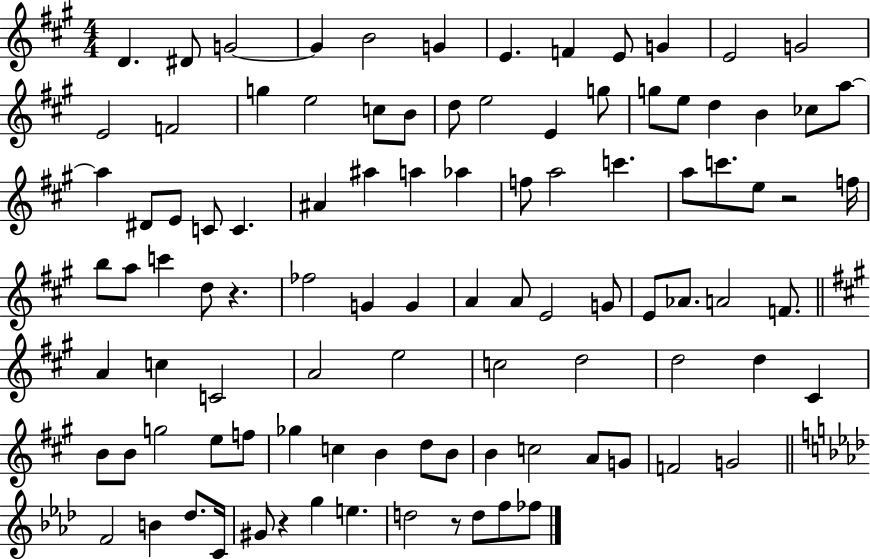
D4/q. D#4/e G4/h G4/q B4/h G4/q E4/q. F4/q E4/e G4/q E4/h G4/h E4/h F4/h G5/q E5/h C5/e B4/e D5/e E5/h E4/q G5/e G5/e E5/e D5/q B4/q Cb5/e A5/e A5/q D#4/e E4/e C4/e C4/q. A#4/q A#5/q A5/q Ab5/q F5/e A5/h C6/q. A5/e C6/e. E5/e R/h F5/s B5/e A5/e C6/q D5/e R/q. Fb5/h G4/q G4/q A4/q A4/e E4/h G4/e E4/e Ab4/e. A4/h F4/e. A4/q C5/q C4/h A4/h E5/h C5/h D5/h D5/h D5/q C#4/q B4/e B4/e G5/h E5/e F5/e Gb5/q C5/q B4/q D5/e B4/e B4/q C5/h A4/e G4/e F4/h G4/h F4/h B4/q Db5/e. C4/s G#4/e R/q G5/q E5/q. D5/h R/e D5/e F5/e Fb5/e